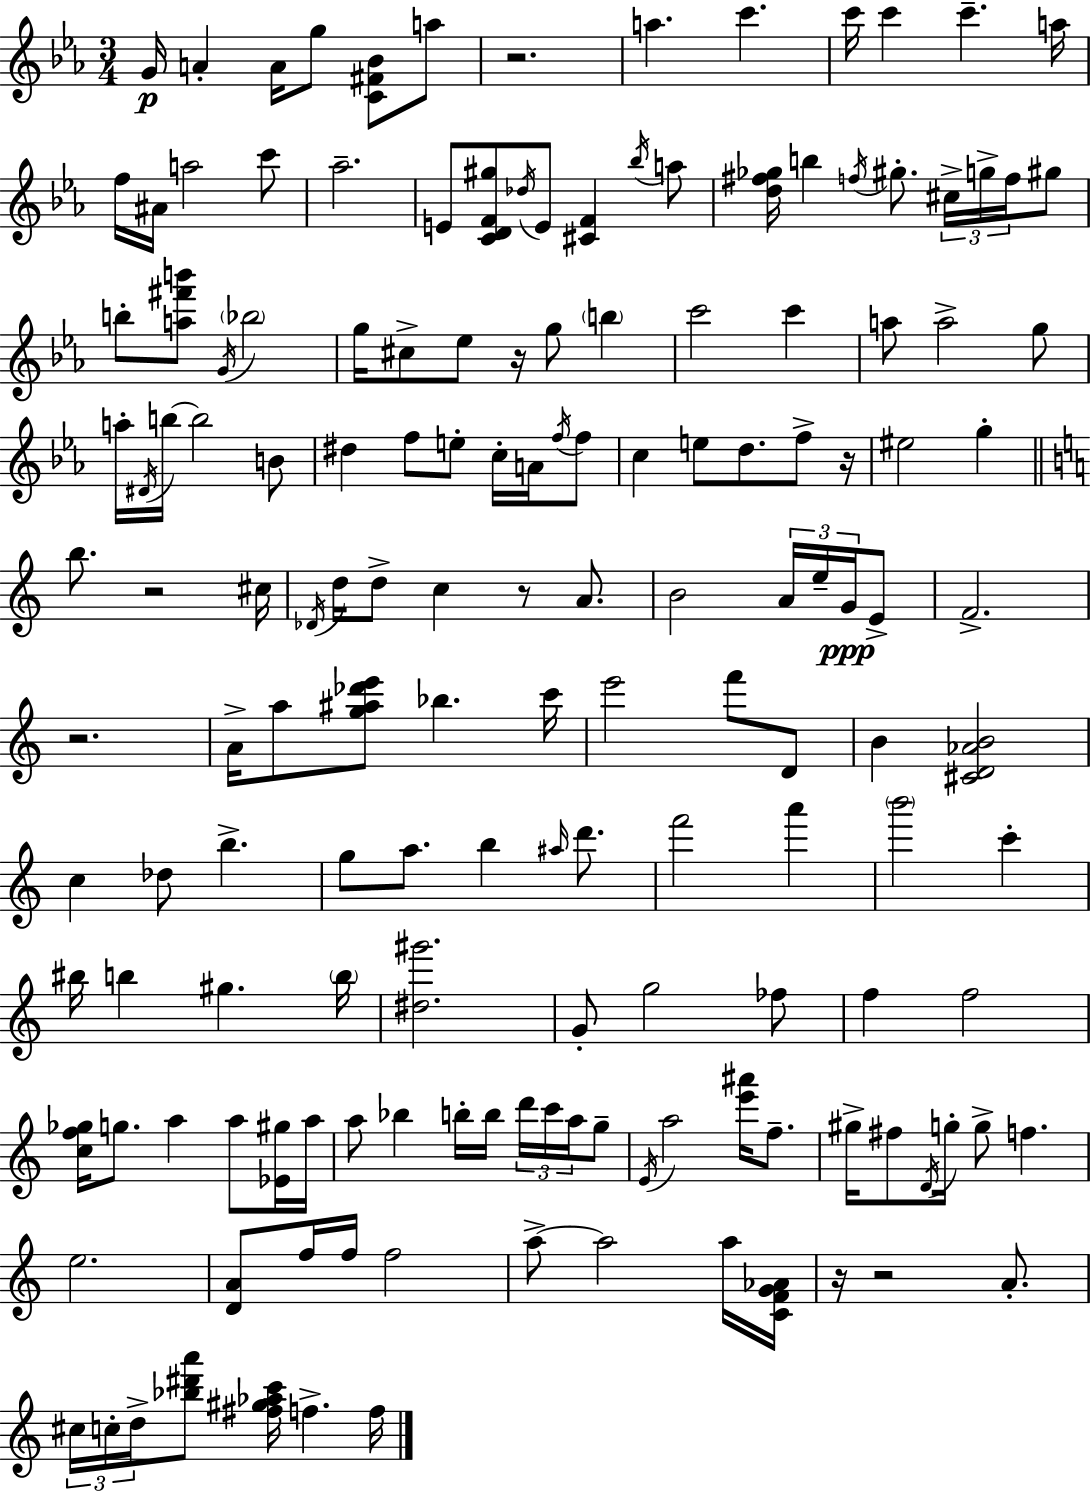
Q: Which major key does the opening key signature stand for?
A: Eb major